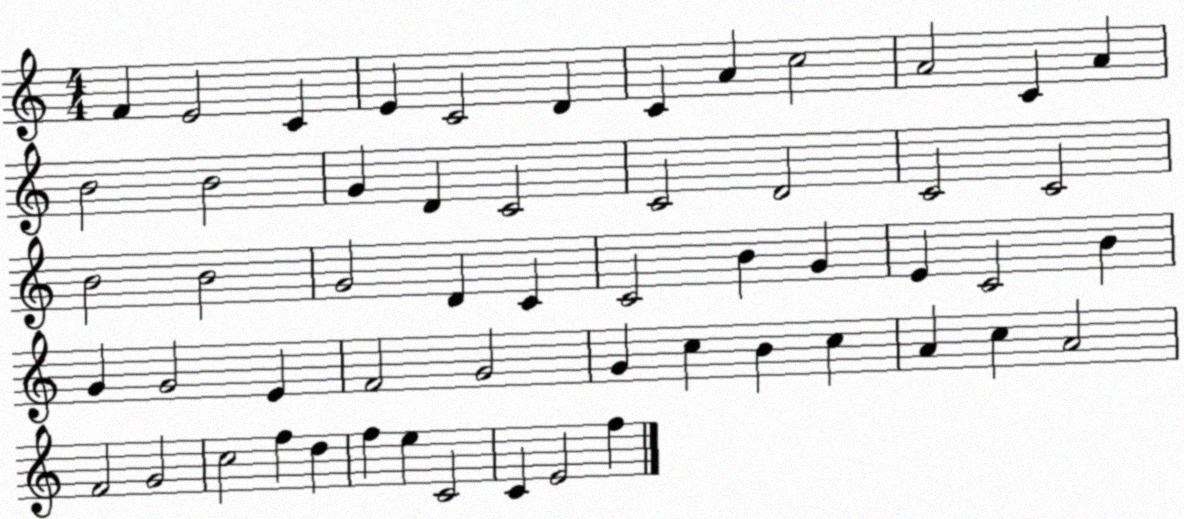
X:1
T:
M:4/4
L:1/8
K:C
F2 E4 C2 | E2 C4 D2 | C2 A2 c4 | A4 C2 A2 |
B4 B4 | G2 D2 C4 | C4 D4 | C4 C4 |
B4 B4 | G4 D2 C2 | C4 B2 G2 | E2 C4 B2 |
G2 G4 E2 | F4 G4 | G2 c2 B2 c2 | A2 c2 A4 |
F4 G4 | c4 f2 d2 | f2 e2 C4 | C2 E4 f2 |]